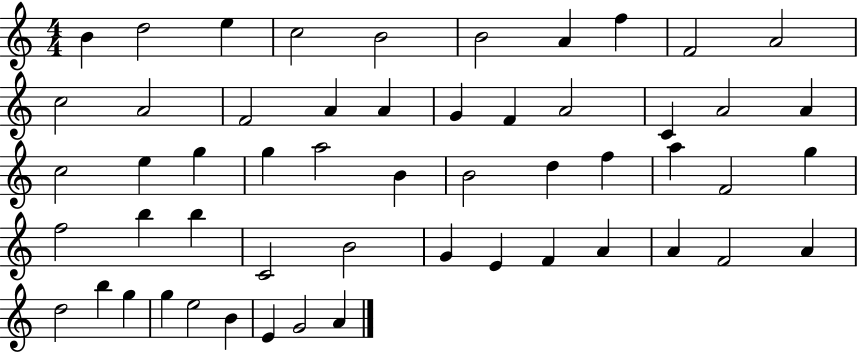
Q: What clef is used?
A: treble